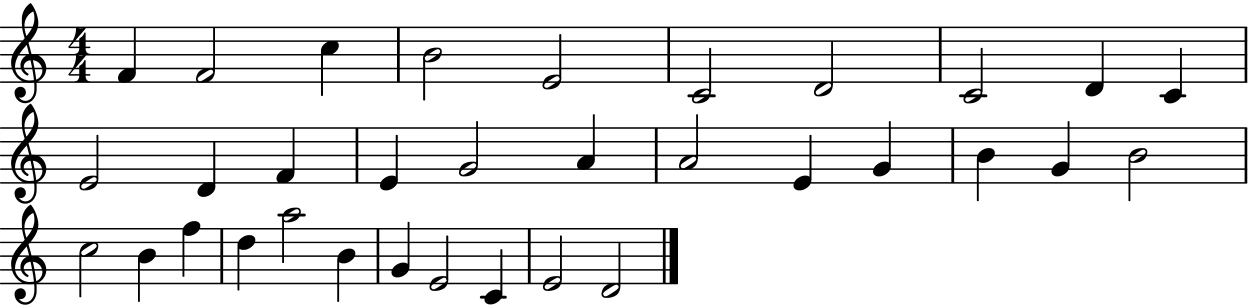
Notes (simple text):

F4/q F4/h C5/q B4/h E4/h C4/h D4/h C4/h D4/q C4/q E4/h D4/q F4/q E4/q G4/h A4/q A4/h E4/q G4/q B4/q G4/q B4/h C5/h B4/q F5/q D5/q A5/h B4/q G4/q E4/h C4/q E4/h D4/h